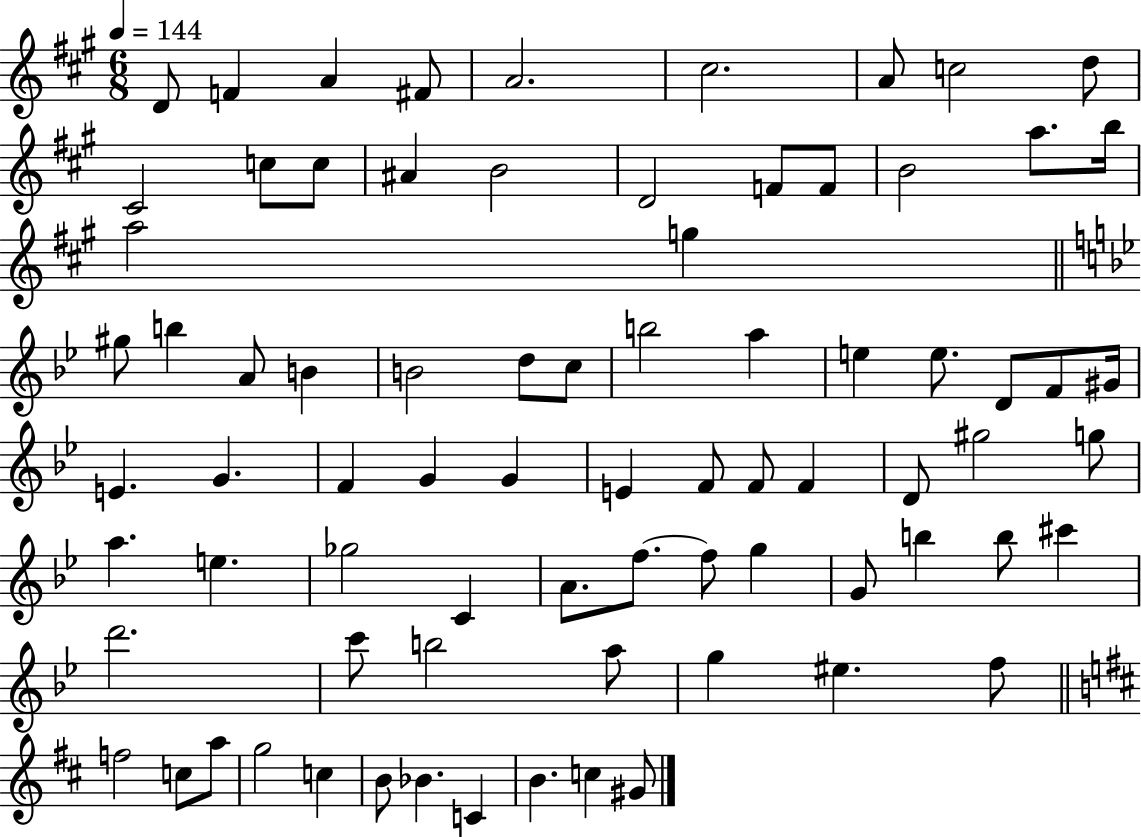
X:1
T:
M:6/8
L:1/8
Q:1/4=144
K:A
D =F2 A2 ^F | A6 | c6 | A =c4 d |
C4 =c =c | ^A2 B4 | D4 =F =F | B4 a3/2 b/2 |
a4 =g2 ||
K:Bb
^g =b2 A =B2 | =B4 d c | =b4 a2 | =e2 =e3/2 D F ^G/2 |
=E3 G3 | F2 G2 G2 | =E2 F F F2 | D ^g4 =g |
a3 =e3 | _g4 C2 | A3/2 f3/2- f g2 | G =b2 =b ^c'2 |
d'6 | c' =b4 a | g2 ^e3 f ||
K:Bm
=f4 =c a | g4 =c2 | B _B3 =C2 | B3 =c2 ^G |]